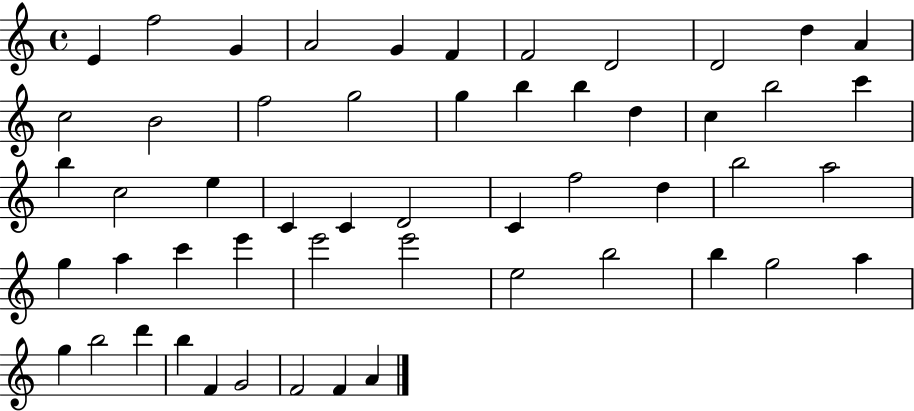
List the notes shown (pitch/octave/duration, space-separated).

E4/q F5/h G4/q A4/h G4/q F4/q F4/h D4/h D4/h D5/q A4/q C5/h B4/h F5/h G5/h G5/q B5/q B5/q D5/q C5/q B5/h C6/q B5/q C5/h E5/q C4/q C4/q D4/h C4/q F5/h D5/q B5/h A5/h G5/q A5/q C6/q E6/q E6/h E6/h E5/h B5/h B5/q G5/h A5/q G5/q B5/h D6/q B5/q F4/q G4/h F4/h F4/q A4/q